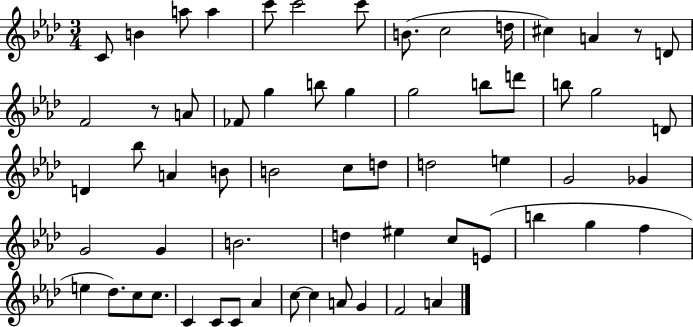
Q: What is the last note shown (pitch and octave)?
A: A4